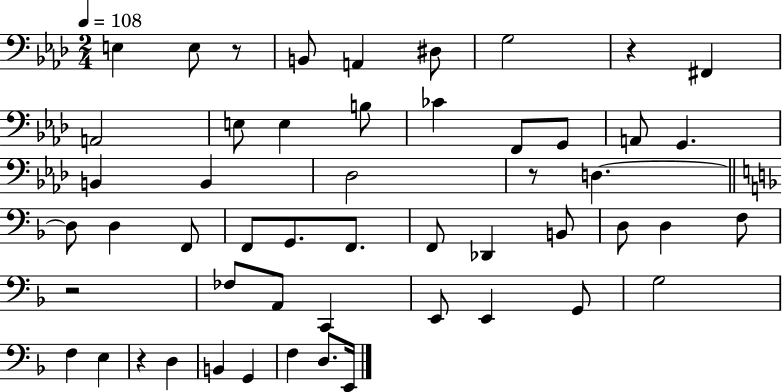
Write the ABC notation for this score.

X:1
T:
M:2/4
L:1/8
Q:1/4=108
K:Ab clef=bass
=E,2 =E, z | =B,, =A,,2 ^D, | G,4 | z2 ^F,,2 |
=A,,4 | =E, =E,2 =B, | _C2 F,, G,, | =A,, G,,3 |
=B,,2 =B,,2 | D,4 | z =D,3- ||
K:Dm clef=bass
D, D,2 F,, | F,, G,,3/2 F,,3/2 | F,, _D,,2 =B,, | D, D,2 F, |
z4 | _F, A,, C,,2 | E,, E,,2 G,, | G,4 |
F,2 E,2 | z2 D,2 | =B,,2 G,,2 | F,2 D,3/2 E,,/2 |]